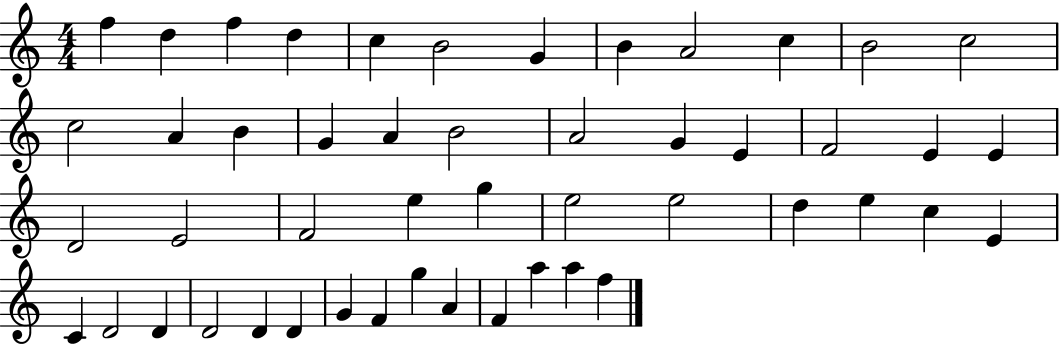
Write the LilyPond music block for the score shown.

{
  \clef treble
  \numericTimeSignature
  \time 4/4
  \key c \major
  f''4 d''4 f''4 d''4 | c''4 b'2 g'4 | b'4 a'2 c''4 | b'2 c''2 | \break c''2 a'4 b'4 | g'4 a'4 b'2 | a'2 g'4 e'4 | f'2 e'4 e'4 | \break d'2 e'2 | f'2 e''4 g''4 | e''2 e''2 | d''4 e''4 c''4 e'4 | \break c'4 d'2 d'4 | d'2 d'4 d'4 | g'4 f'4 g''4 a'4 | f'4 a''4 a''4 f''4 | \break \bar "|."
}